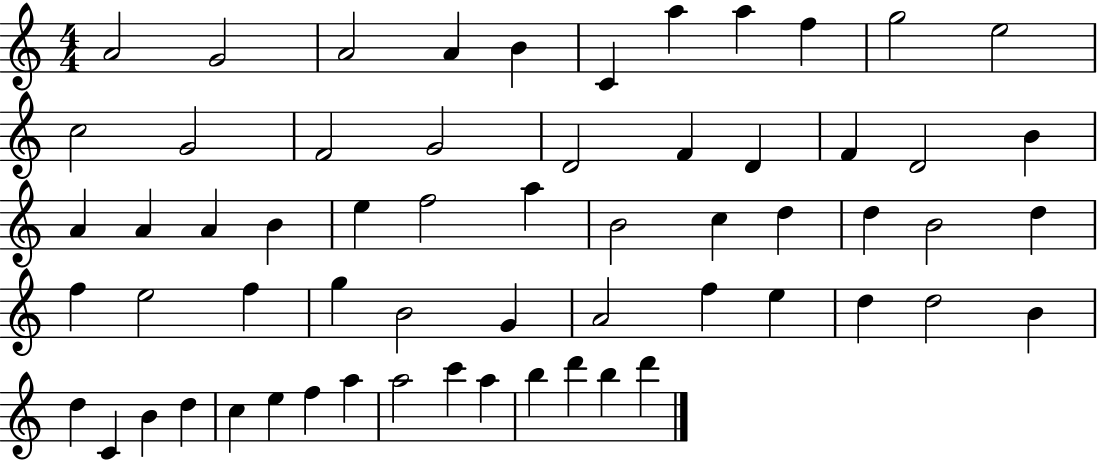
A4/h G4/h A4/h A4/q B4/q C4/q A5/q A5/q F5/q G5/h E5/h C5/h G4/h F4/h G4/h D4/h F4/q D4/q F4/q D4/h B4/q A4/q A4/q A4/q B4/q E5/q F5/h A5/q B4/h C5/q D5/q D5/q B4/h D5/q F5/q E5/h F5/q G5/q B4/h G4/q A4/h F5/q E5/q D5/q D5/h B4/q D5/q C4/q B4/q D5/q C5/q E5/q F5/q A5/q A5/h C6/q A5/q B5/q D6/q B5/q D6/q